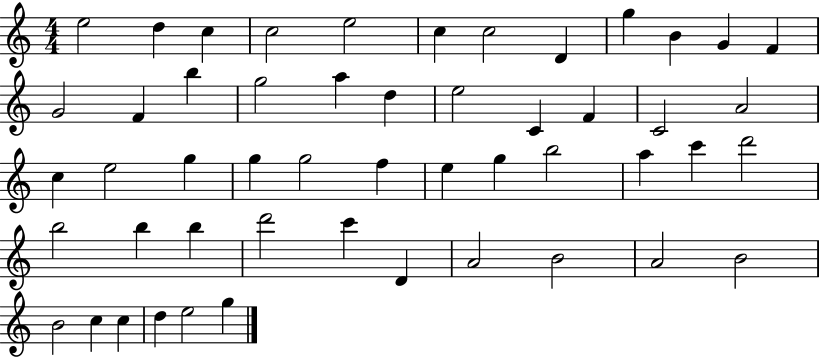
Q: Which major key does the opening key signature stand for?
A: C major